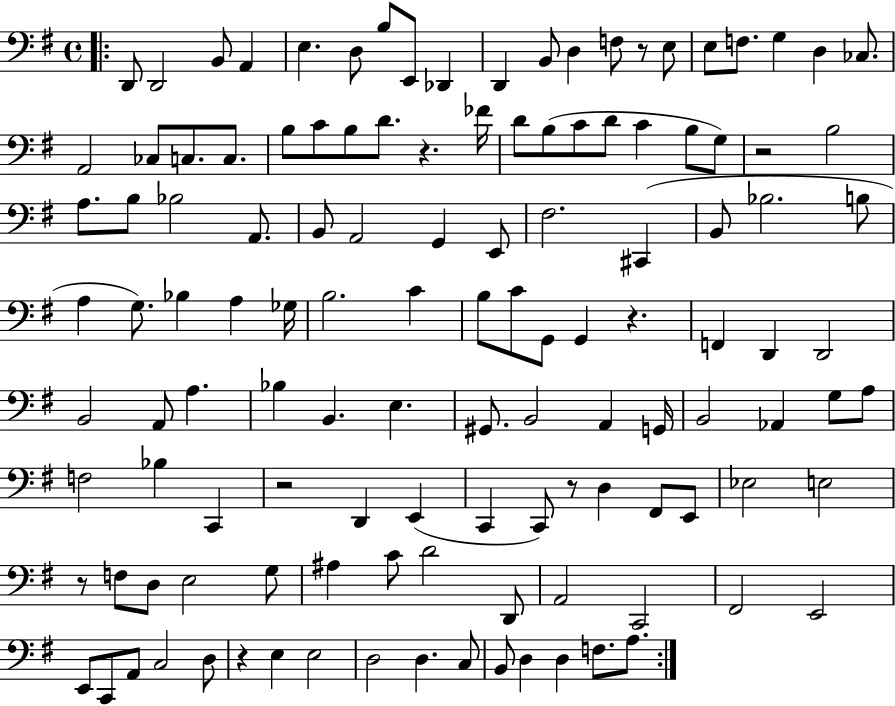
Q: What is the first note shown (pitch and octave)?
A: D2